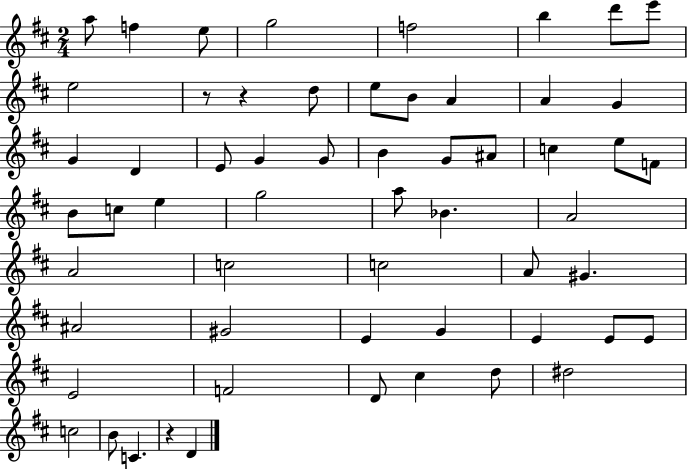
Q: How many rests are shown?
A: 3